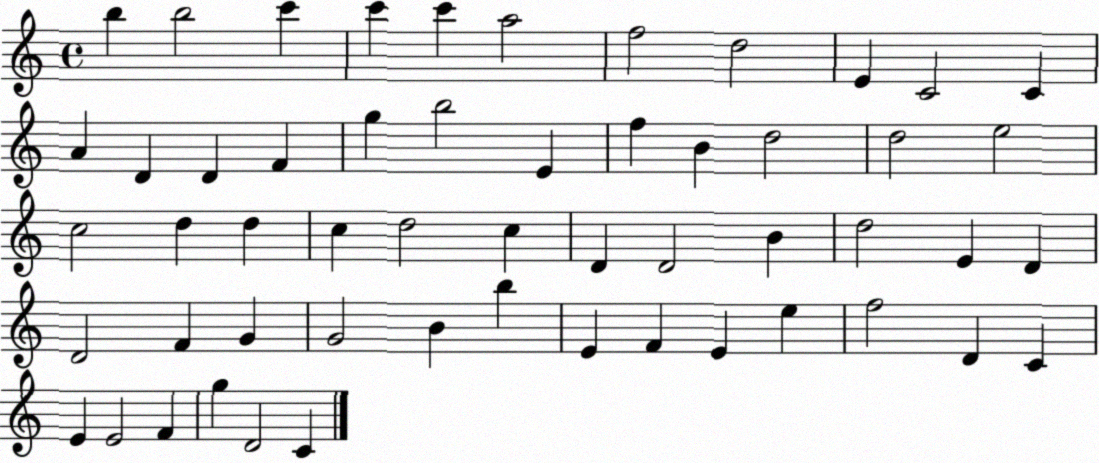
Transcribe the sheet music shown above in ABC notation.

X:1
T:
M:C
L:1/8
K:C
b2 b4 c'2 | c'2 c'2 a4 | f4 d4 | E2 C4 C2 |
A2 D2 D2 F2 | g2 b4 E2 | f2 B2 d4 | d4 e4 |
c4 d2 d2 | c2 d4 c2 | D2 D4 B2 | d4 E2 D2 |
D4 F2 G2 | G4 B2 b2 | E2 F2 E2 e2 | f4 D2 C2 |
E2 E4 F2 | g2 D4 C2 |]